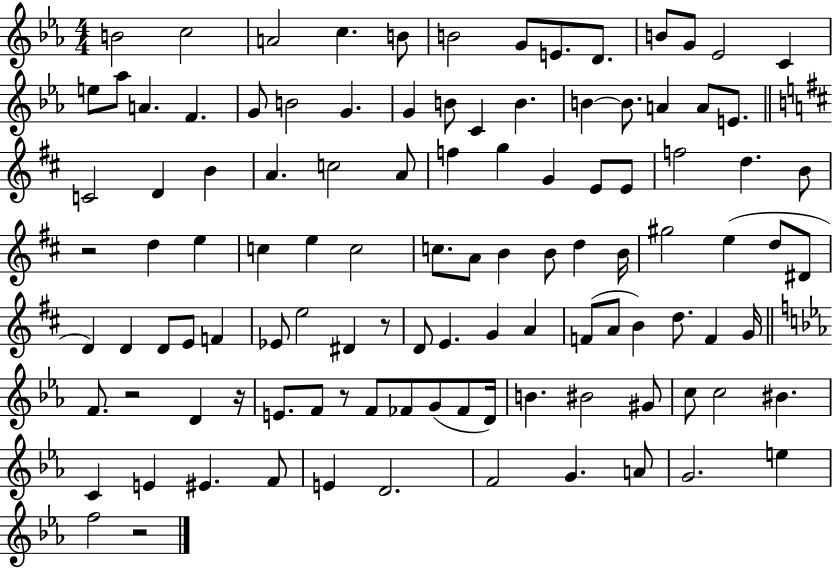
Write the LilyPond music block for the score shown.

{
  \clef treble
  \numericTimeSignature
  \time 4/4
  \key ees \major
  b'2 c''2 | a'2 c''4. b'8 | b'2 g'8 e'8. d'8. | b'8 g'8 ees'2 c'4 | \break e''8 aes''8 a'4. f'4. | g'8 b'2 g'4. | g'4 b'8 c'4 b'4. | b'4~ b'8. a'4 a'8 e'8. | \break \bar "||" \break \key b \minor c'2 d'4 b'4 | a'4. c''2 a'8 | f''4 g''4 g'4 e'8 e'8 | f''2 d''4. b'8 | \break r2 d''4 e''4 | c''4 e''4 c''2 | c''8. a'8 b'4 b'8 d''4 b'16 | gis''2 e''4( d''8 dis'8 | \break d'4) d'4 d'8 e'8 f'4 | ees'8 e''2 dis'4 r8 | d'8 e'4. g'4 a'4 | f'8( a'8 b'4) d''8. f'4 g'16 | \break \bar "||" \break \key c \minor f'8. r2 d'4 r16 | e'8. f'8 r8 f'8 fes'8 g'8( fes'8 d'16) | b'4. bis'2 gis'8 | c''8 c''2 bis'4. | \break c'4 e'4 eis'4. f'8 | e'4 d'2. | f'2 g'4. a'8 | g'2. e''4 | \break f''2 r2 | \bar "|."
}